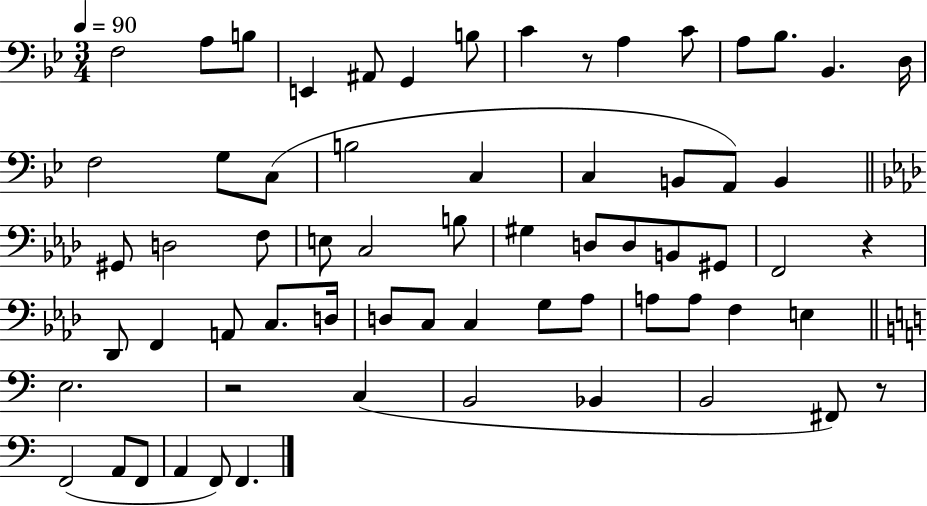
X:1
T:
M:3/4
L:1/8
Q:1/4=90
K:Bb clef=bass
F,4 A, =B, | =E,,2 ^A,, G,,2 =B, | C2 z A,2 C | A, B,3/2 B,,3 D,/2 |
F,4 G, (C, | =B,4 C,2 | C,2 =B,, A,,) =B,,2 ||
K:Fm clef=bass
^G,, =D,4 F, | =E, C,4 =B, | ^G,2 =D, =D, =B,, ^G,, | F,,4 z2 |
D,, F,,2 =A,, C,3/2 =D,/2 | =D, C, C,2 G, A, | =A, =A, F,2 =E,2 ||
K:C clef=bass
E,6 | z4 (C,2 | B,,4 _B,,2 | B,,4 ^F,,) z |
(F,,4 A,, F,, | A,,2 F,,) F,,3 |]